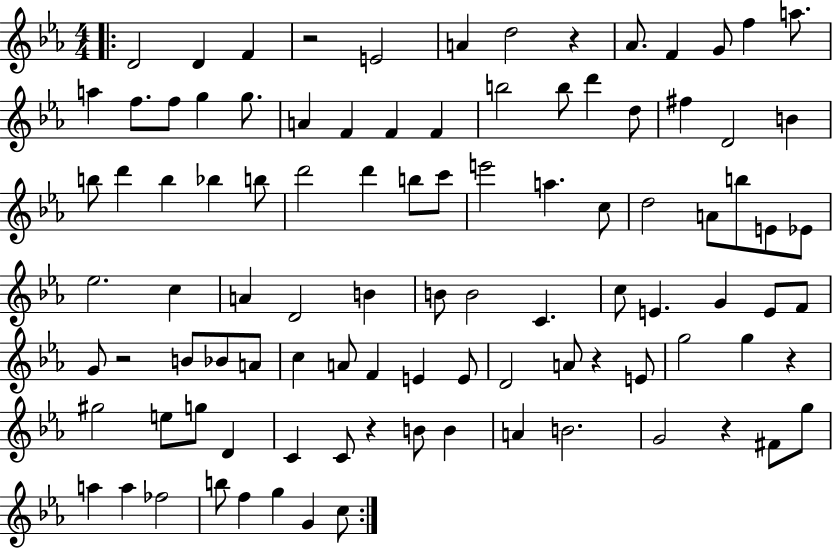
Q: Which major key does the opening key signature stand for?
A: Eb major